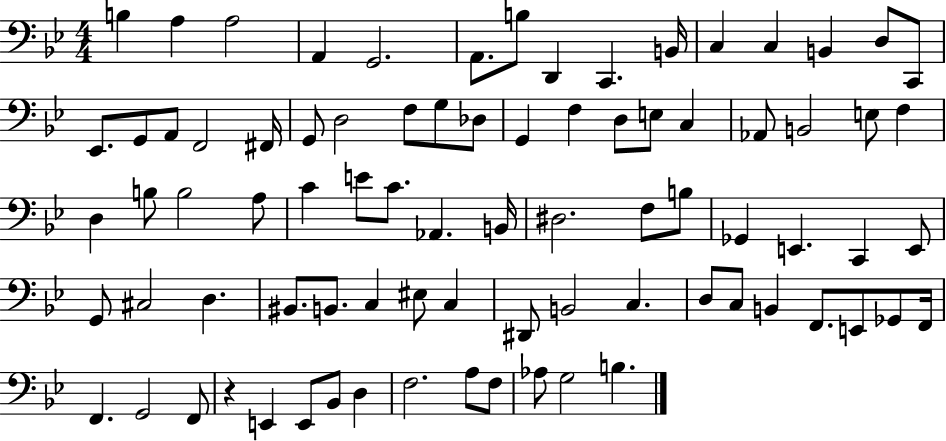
B3/q A3/q A3/h A2/q G2/h. A2/e. B3/e D2/q C2/q. B2/s C3/q C3/q B2/q D3/e C2/e Eb2/e. G2/e A2/e F2/h F#2/s G2/e D3/h F3/e G3/e Db3/e G2/q F3/q D3/e E3/e C3/q Ab2/e B2/h E3/e F3/q D3/q B3/e B3/h A3/e C4/q E4/e C4/e. Ab2/q. B2/s D#3/h. F3/e B3/e Gb2/q E2/q. C2/q E2/e G2/e C#3/h D3/q. B#2/e. B2/e. C3/q E#3/e C3/q D#2/e B2/h C3/q. D3/e C3/e B2/q F2/e. E2/e Gb2/e F2/s F2/q. G2/h F2/e R/q E2/q E2/e Bb2/e D3/q F3/h. A3/e F3/e Ab3/e G3/h B3/q.